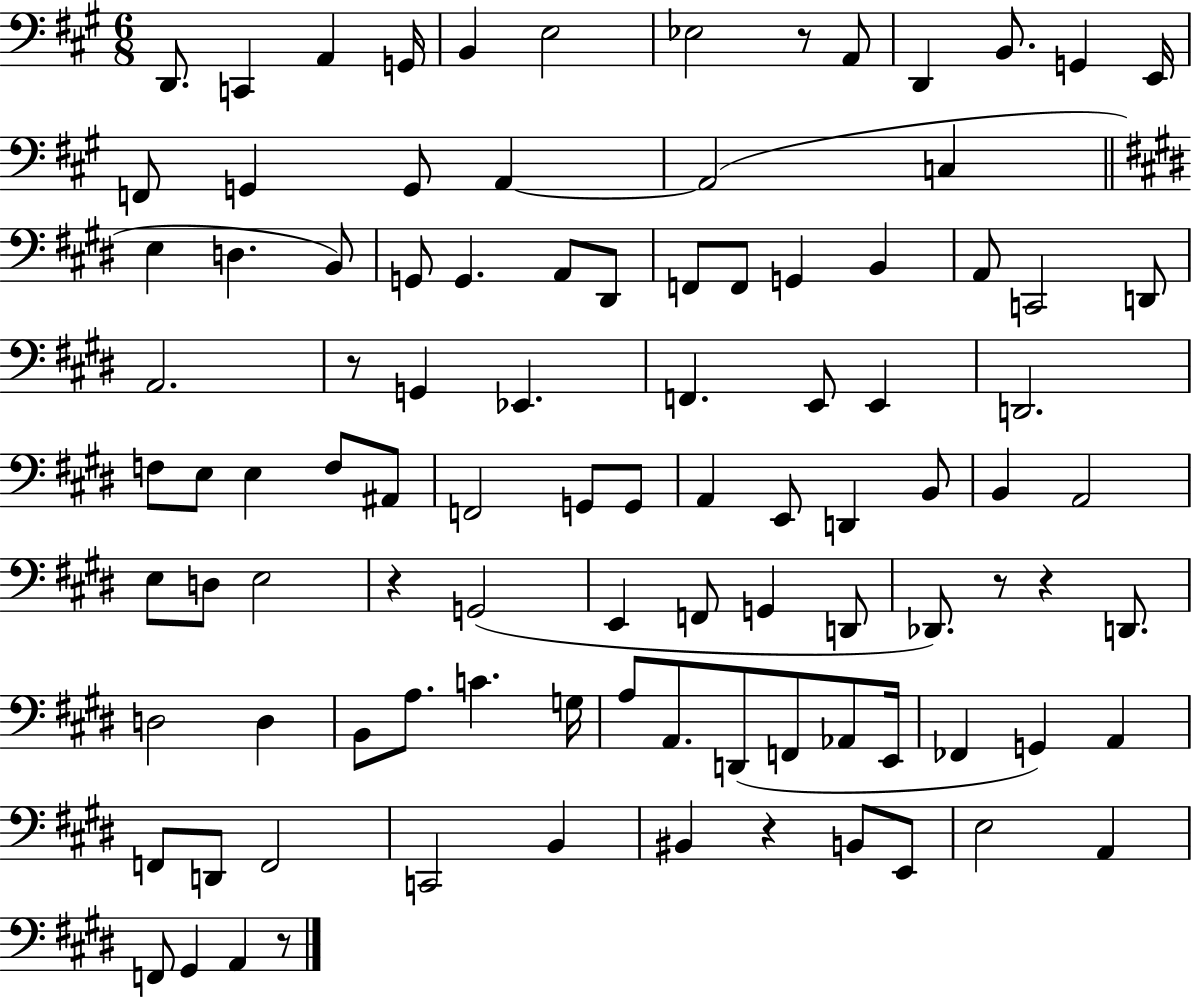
X:1
T:
M:6/8
L:1/8
K:A clef=bass
D,,3/2 =C,,2 A,,2 =G,,/2 | B,,2 E,4 | _E,4 z A,, | D,,2 B,,3/2 =G,,2 E,,/2 |
=F,, =G,,2 =G,, A,,2- | (A,,4 =C,2 ||
K:E clef=bass
E,2 =D,3 B,,) | =G,, =G,,3 A,, D,, | =F,, =F,, =G,,2 B,,2 | A,, =C,,4 =D,, |
A,,6 | z =G,,2 _E,,3 | =F,,3 E,, E,,2 | =D,,6 |
=F, E, E,2 =F, ^A,, | =F,,4 =G,, =G,, | A,,2 E,, =D,,2 B,, | B,,2 A,,4 |
E, =D, E,4 | z2 (=G,,4 | E,,2 =F,, =G,,2 =D,, | _D,,3/2) z z2 =D,,3/2 |
=D,4 =D,2 | B,, A,3/2 =C3 =G,/2 | A, A,,3/2 (=D,, =F,, _A,, E,,/2 | _F,,2 =G,,2) A,,2 |
=F,, =D,, =F,,4 | =C,,4 B,,2 | ^B,,2 z2 =B,, E,, | E,4 A,,2 |
=F,, G,,2 A,,2 z |]